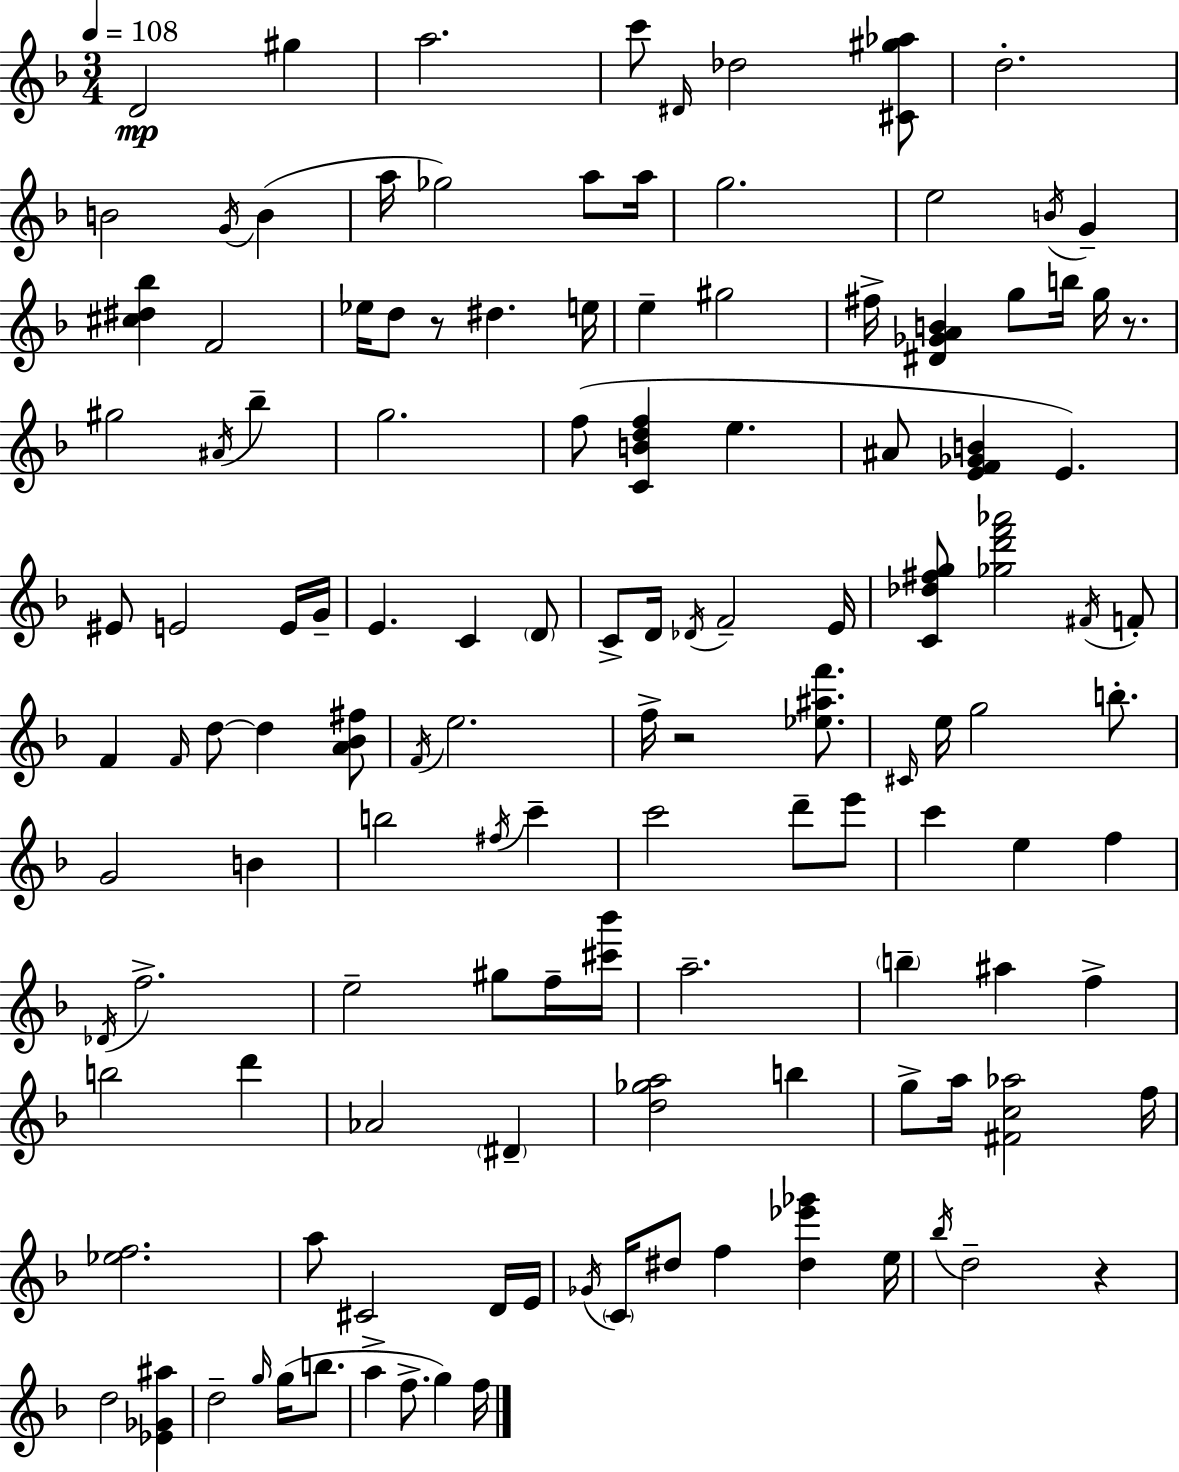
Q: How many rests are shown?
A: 4